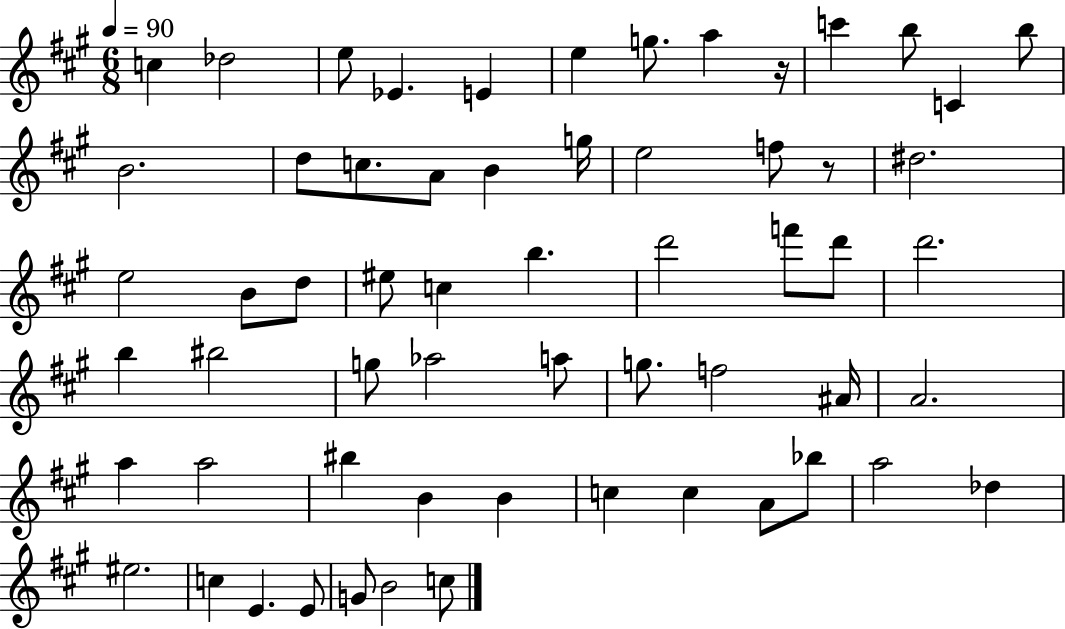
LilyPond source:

{
  \clef treble
  \numericTimeSignature
  \time 6/8
  \key a \major
  \tempo 4 = 90
  c''4 des''2 | e''8 ees'4. e'4 | e''4 g''8. a''4 r16 | c'''4 b''8 c'4 b''8 | \break b'2. | d''8 c''8. a'8 b'4 g''16 | e''2 f''8 r8 | dis''2. | \break e''2 b'8 d''8 | eis''8 c''4 b''4. | d'''2 f'''8 d'''8 | d'''2. | \break b''4 bis''2 | g''8 aes''2 a''8 | g''8. f''2 ais'16 | a'2. | \break a''4 a''2 | bis''4 b'4 b'4 | c''4 c''4 a'8 bes''8 | a''2 des''4 | \break eis''2. | c''4 e'4. e'8 | g'8 b'2 c''8 | \bar "|."
}